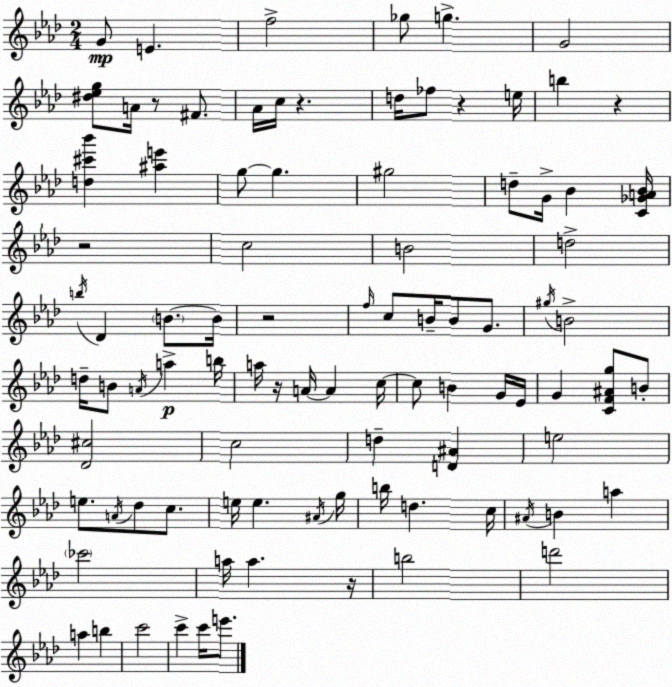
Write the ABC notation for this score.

X:1
T:
M:2/4
L:1/8
K:Fm
!mp!G =E3 | !accent!f4 | _g !accent!=g3 | G4 |
[^deg] =A/2 z ^F3/2 | A/2 c/2 z3 | =d/2 _f z2 =e/2 | =b2 z2 |
[=d^c'b']2 [^a=e']2 | g- g3 | ^g4 | !tenuto!=d !accent!G/2 B2 [C_G=AB]/2 |
z4 | c4 | =B4 | !accent!=d4 |
{/=b/2} D2 =B3/2- =B/2 | z4 | {f/2} c !tenuto!=B/2 =B G3/2 | {/^g/2} !accent!=B4 |
!tenuto!=d/2 =B {/=A/2} !p!!accent!=a2 =b/2 | =a/2 z/2 =A/2- =A2 c/2- | c =B2 G/2 E/2 | G2 [CF^Ag] .=B |
[D^c]4 | c4 | !tenuto!=d2 [=D^A]2 | =e4 |
=e3/2 {/=A/2} d c3/2 | =e/2 =e3 {/^A/2} g/2 | =b/2 =d3 c/2 | {/^A/2} =B2 =a2 |
_c'4 | =a/2 =a3 z/2 | =b4 | =d'4 |
=a2 =b2 | c'4 | !accent!c'2 c'/2 =e'3/2 |]